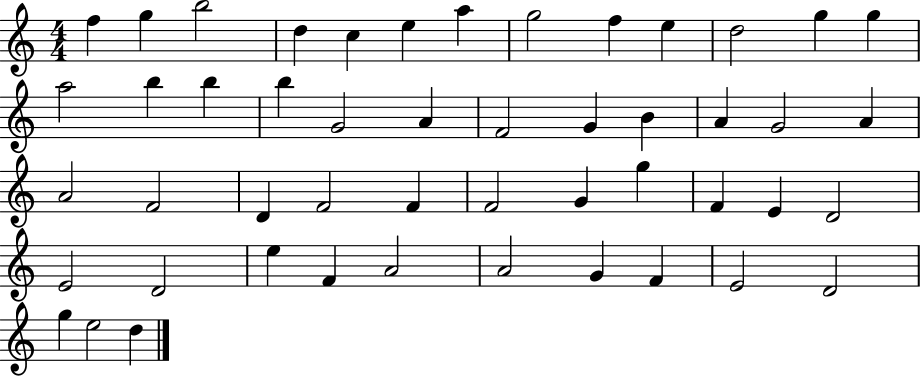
F5/q G5/q B5/h D5/q C5/q E5/q A5/q G5/h F5/q E5/q D5/h G5/q G5/q A5/h B5/q B5/q B5/q G4/h A4/q F4/h G4/q B4/q A4/q G4/h A4/q A4/h F4/h D4/q F4/h F4/q F4/h G4/q G5/q F4/q E4/q D4/h E4/h D4/h E5/q F4/q A4/h A4/h G4/q F4/q E4/h D4/h G5/q E5/h D5/q